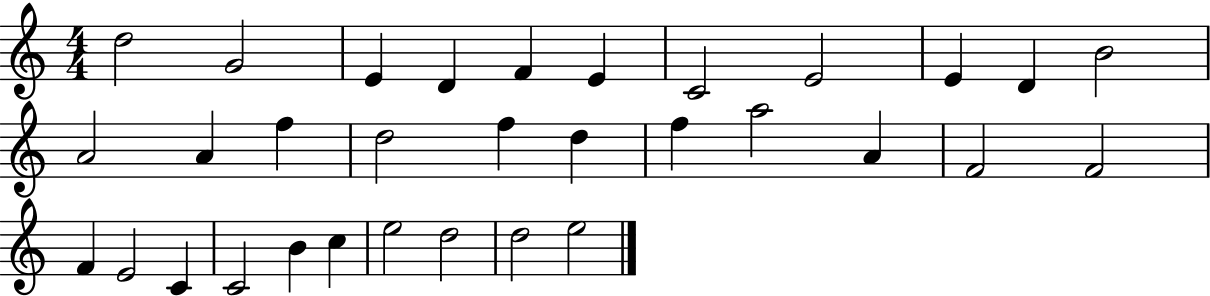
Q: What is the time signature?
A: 4/4